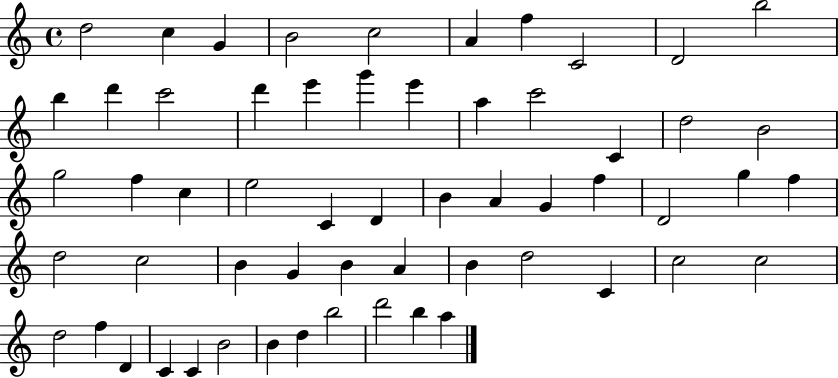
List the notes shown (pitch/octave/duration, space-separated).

D5/h C5/q G4/q B4/h C5/h A4/q F5/q C4/h D4/h B5/h B5/q D6/q C6/h D6/q E6/q G6/q E6/q A5/q C6/h C4/q D5/h B4/h G5/h F5/q C5/q E5/h C4/q D4/q B4/q A4/q G4/q F5/q D4/h G5/q F5/q D5/h C5/h B4/q G4/q B4/q A4/q B4/q D5/h C4/q C5/h C5/h D5/h F5/q D4/q C4/q C4/q B4/h B4/q D5/q B5/h D6/h B5/q A5/q